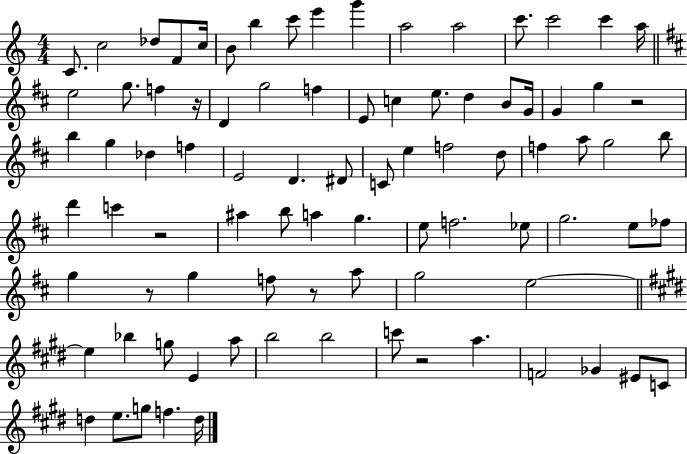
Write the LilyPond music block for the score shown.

{
  \clef treble
  \numericTimeSignature
  \time 4/4
  \key c \major
  c'8. c''2 des''8 f'8 c''16 | b'8 b''4 c'''8 e'''4 g'''4 | a''2 a''2 | c'''8. c'''2 c'''4 a''16 | \break \bar "||" \break \key d \major e''2 g''8. f''4 r16 | d'4 g''2 f''4 | e'8 c''4 e''8. d''4 b'8 g'16 | g'4 g''4 r2 | \break b''4 g''4 des''4 f''4 | e'2 d'4. dis'8 | c'8 e''4 f''2 d''8 | f''4 a''8 g''2 b''8 | \break d'''4 c'''4 r2 | ais''4 b''8 a''4 g''4. | e''8 f''2. ees''8 | g''2. e''8 fes''8 | \break g''4 r8 g''4 f''8 r8 a''8 | g''2 e''2~ | \bar "||" \break \key e \major e''4 bes''4 g''8 e'4 a''8 | b''2 b''2 | c'''8 r2 a''4. | f'2 ges'4 eis'8 c'8 | \break d''4 e''8. g''8 f''4. d''16 | \bar "|."
}